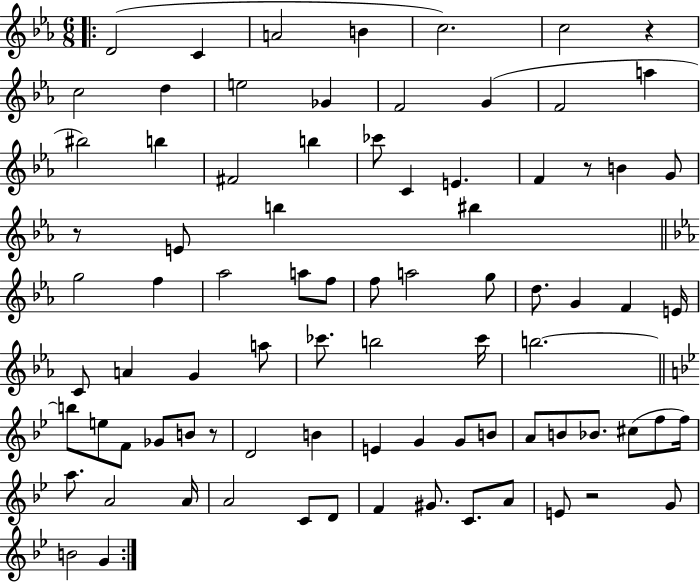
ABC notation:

X:1
T:
M:6/8
L:1/8
K:Eb
|: (D4 C2 | =A4 =B2 | c6) | c4 z2 |
c4 d2 | =e4 _G2 | F4 (G2 | F4 =a2 |
^b4) =b2 | ^F4 =b2 | _c' =C2 =E3 | F2 z =B2 G |
z =E =b2 ^b2 ||
K:Eb
g4 f2 | a4 =a f | f =a4 g | d3/2 G2 F2 =E/2 |
C =A2 G2 =a | _c'3/2 =b4 _c'/2 | =b6- ||
K:Bb
=b =e F _G =B z | D4 =B2 | =E2 G2 G =B | A =B _B3/2 (^c f f/2) |
a3/2 A4 A/2 | A4 C D | F2 ^G3/2 C3/2 A | =E z4 G |
=B4 G2 :|